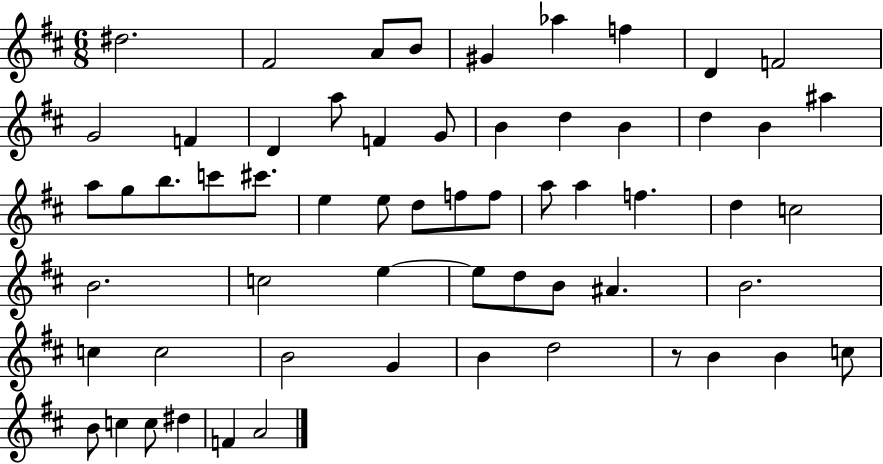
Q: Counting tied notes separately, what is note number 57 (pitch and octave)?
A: D#5